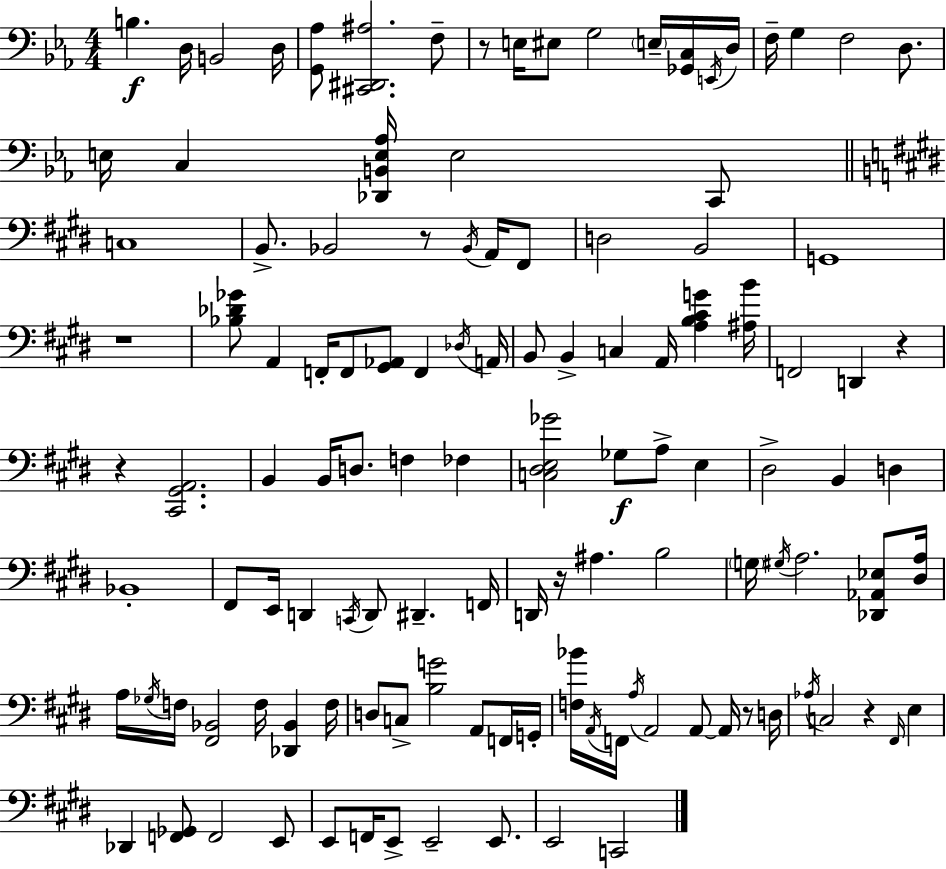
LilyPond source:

{
  \clef bass
  \numericTimeSignature
  \time 4/4
  \key c \minor
  b4.\f d16 b,2 d16 | <g, aes>8 <cis, dis, ais>2. f8-- | r8 e16 eis8 g2 \parenthesize e16-- <ges, c>16 \acciaccatura { e,16 } d16 | f16-- g4 f2 d8. | \break e16 c4 <des, b, e aes>16 e2 c,8 | \bar "||" \break \key e \major c1 | b,8.-> bes,2 r8 \acciaccatura { bes,16 } a,16 fis,8 | d2 b,2 | g,1 | \break r1 | <bes des' ges'>8 a,4 f,16-. f,8 <gis, aes,>8 f,4 \acciaccatura { des16 } a,16 | b,8 b,4-> c4 a,16 <a b cis' g'>4 <ais b'>16 | f,2 d,4 r4 | \break r4 <cis, gis, a,>2. | b,4 b,16 d8. f4 fes4 | <c dis e ges'>2 ges8\f a8-> e4 | dis2-> b,4 d4 | \break bes,1-. | fis,8 e,16 d,4 \acciaccatura { c,16 } d,8 dis,4.-- f,16 | d,16 r16 ais4. b2 | \parenthesize g16 \acciaccatura { gis16 } a2. <des, aes, ees>8 <dis a>16 | \break a16 \acciaccatura { ges16 } f16 <fis, bes,>2 f16 <des, bes,>4 f16 | d8 c8-> <b g'>2 a,8 f,16 g,16-. | <f bes'>16 \acciaccatura { a,16 } f,16 \acciaccatura { a16 } a,2 a,8~ a,16 r8 d16 | \acciaccatura { aes16 } c2 r4 \grace { fis,16 } e4 | \break des,4 <f, ges,>8 f,2 e,8 | e,8 f,16 e,8-> e,2-- e,8. | e,2 c,2 | \bar "|."
}